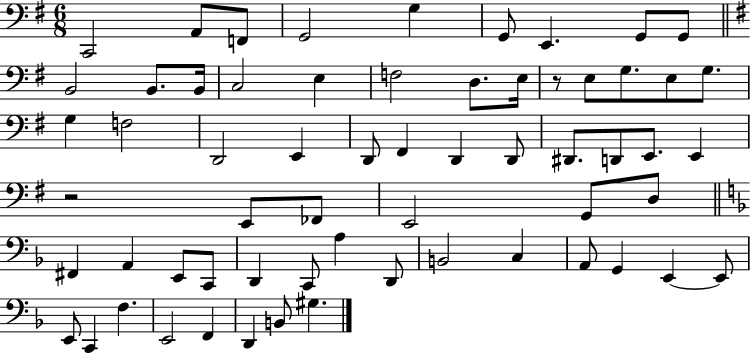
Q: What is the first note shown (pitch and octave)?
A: C2